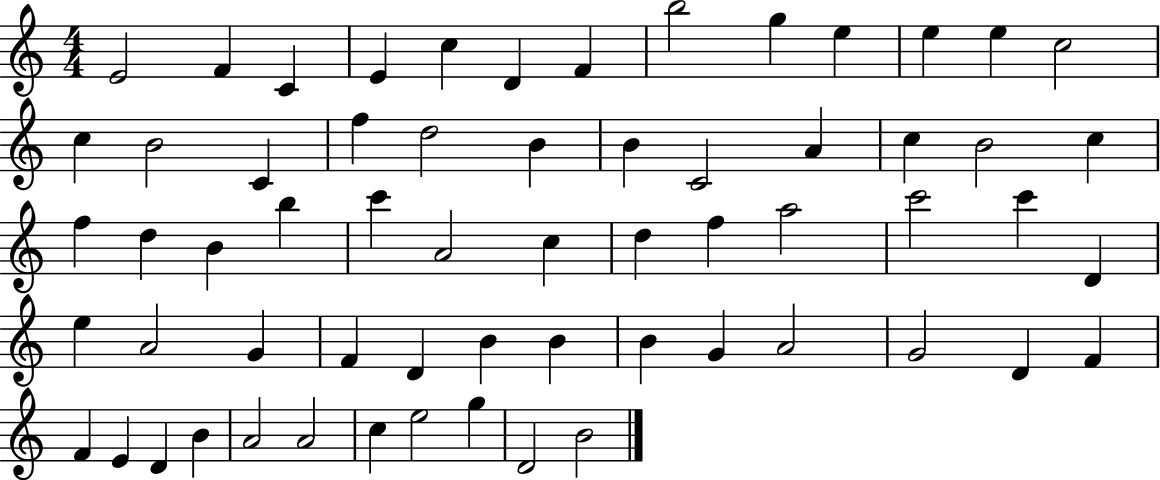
{
  \clef treble
  \numericTimeSignature
  \time 4/4
  \key c \major
  e'2 f'4 c'4 | e'4 c''4 d'4 f'4 | b''2 g''4 e''4 | e''4 e''4 c''2 | \break c''4 b'2 c'4 | f''4 d''2 b'4 | b'4 c'2 a'4 | c''4 b'2 c''4 | \break f''4 d''4 b'4 b''4 | c'''4 a'2 c''4 | d''4 f''4 a''2 | c'''2 c'''4 d'4 | \break e''4 a'2 g'4 | f'4 d'4 b'4 b'4 | b'4 g'4 a'2 | g'2 d'4 f'4 | \break f'4 e'4 d'4 b'4 | a'2 a'2 | c''4 e''2 g''4 | d'2 b'2 | \break \bar "|."
}